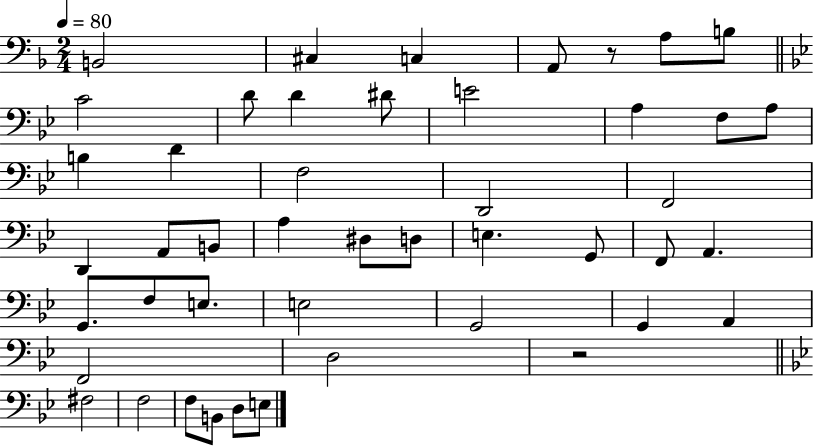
X:1
T:
M:2/4
L:1/8
Q:1/4=80
K:F clef=bass
=B,,4 | ^C,2 =C,2 | A,, z A, =B, ||
K:Gm clef=bass
C4 | D D2 ^D | =E4 | A,2 F, A, |
=B,2 D2 | F,4 | D,,4 | F,,4 |
D,,2 A,, =B,, | A,2 ^D, =D, | =E,3 G,, | F,, A,,3 |
G,,3/2 F, =E,3/2 | =E,4 | G,,4 | G,,2 A,,2 |
F,,4 | D,4 | z4 ||
K:Gm clef=bass
^F,4 | F,4 | F, =B,, D, =E, |]